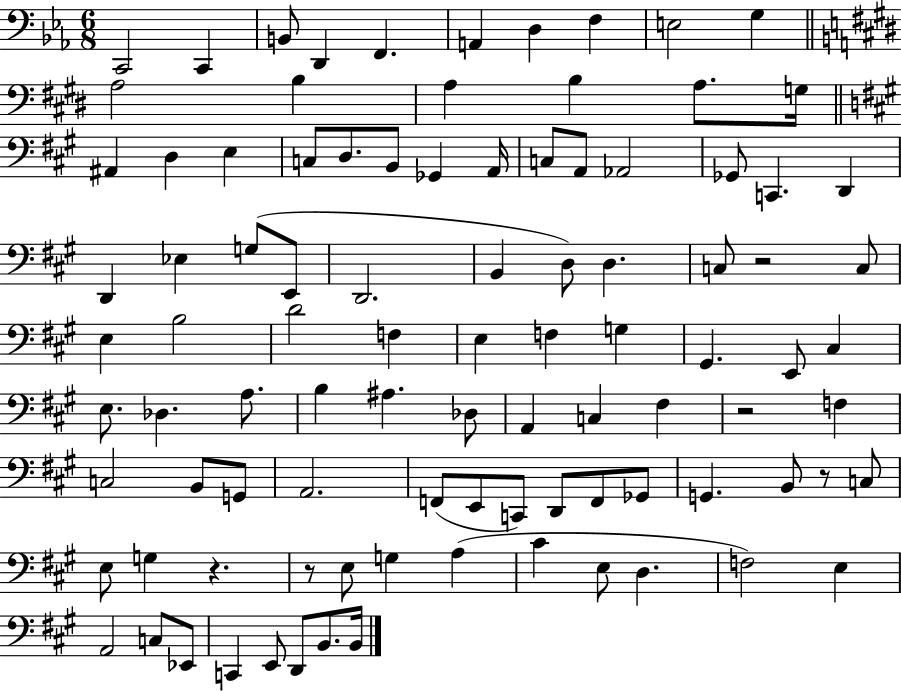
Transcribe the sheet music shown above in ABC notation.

X:1
T:
M:6/8
L:1/8
K:Eb clef=bass
C,,4 C,,2 | =B,, D,,2 F,,3 | =A,,2 D,2 F,2 | =E,4 G,2 ||
K:E clef=bass
A,4 B,2 | A,2 B,2 A,3/2 =G,/2 ||
K:A clef=bass
^A,,2 D,2 E,2 | =C, D,3/2 B,, _G,,2 A,,/2 | =C, A,, _A,,4 | _G,, =C,,3 D,,2 |
D,,2 _E,2 (=G, =E,, | D,,6 | B,,2 D,) D,3 | =C, z4 =C, |
E,2 B,4 | D4 =F,2 | E,2 =F,2 =G,2 | G,,3 E,, C,2 |
E,3/2 _D,3 A,3/2 | B,2 ^A,3 _D, | A,,2 =C,2 F,2 | z4 =F,2 |
=C,4 B,, =G,, | A,,6 | (=F,, E,, =C,,) D,, =F,, _G,, | =G,,3 B,, z =C, |
E, =G,2 z3 | z E, =G,2 (A,2 | C2 E, D,3 | =F,4) E,2 |
A,,4 =C, _E,, | =C,,2 E,, D,, B,,3/2 B,,/2 |]